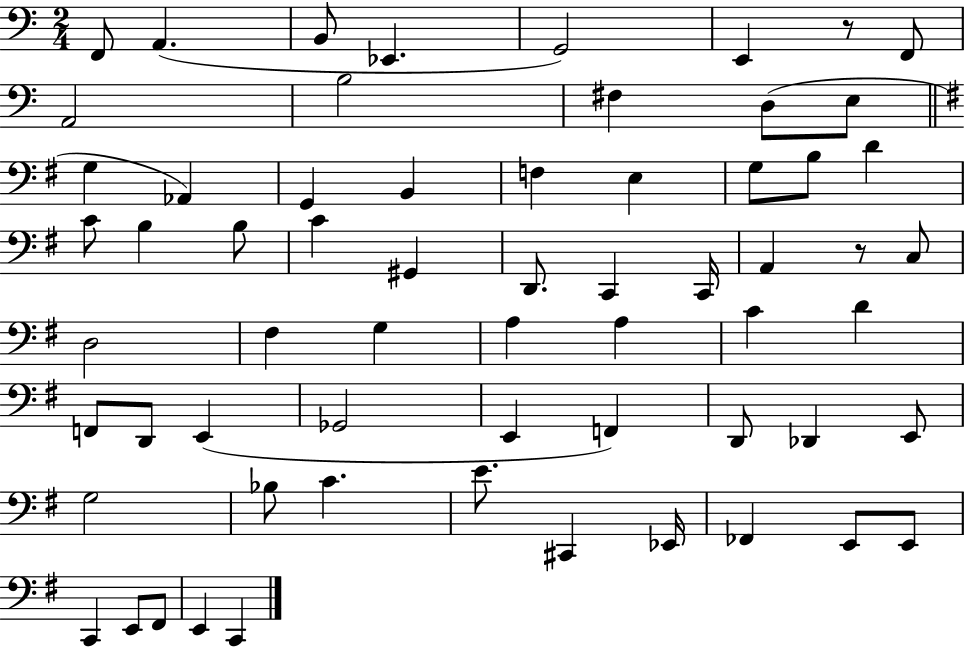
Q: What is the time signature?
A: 2/4